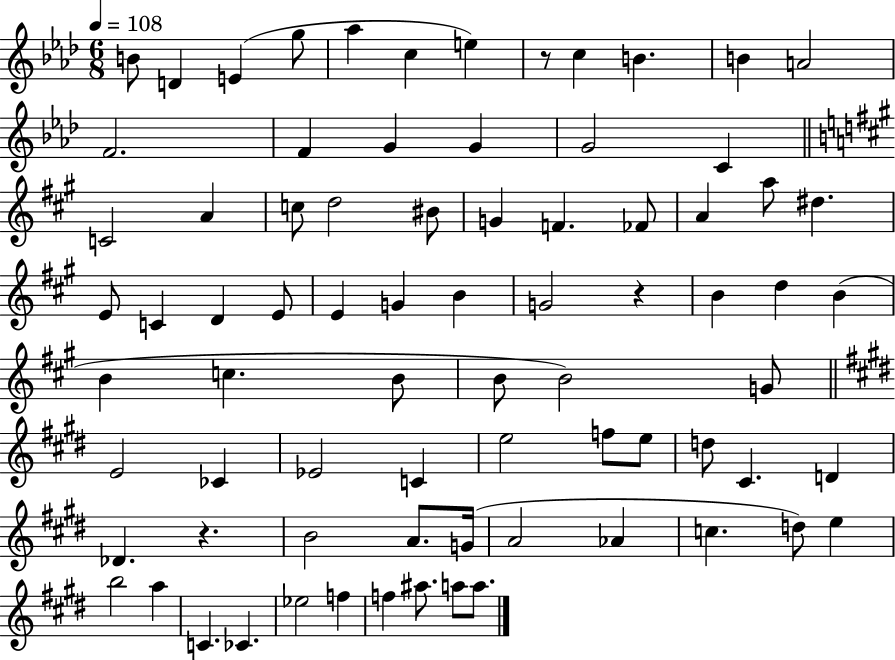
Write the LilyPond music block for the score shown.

{
  \clef treble
  \numericTimeSignature
  \time 6/8
  \key aes \major
  \tempo 4 = 108
  b'8 d'4 e'4( g''8 | aes''4 c''4 e''4) | r8 c''4 b'4. | b'4 a'2 | \break f'2. | f'4 g'4 g'4 | g'2 c'4 | \bar "||" \break \key a \major c'2 a'4 | c''8 d''2 bis'8 | g'4 f'4. fes'8 | a'4 a''8 dis''4. | \break e'8 c'4 d'4 e'8 | e'4 g'4 b'4 | g'2 r4 | b'4 d''4 b'4( | \break b'4 c''4. b'8 | b'8 b'2) g'8 | \bar "||" \break \key e \major e'2 ces'4 | ees'2 c'4 | e''2 f''8 e''8 | d''8 cis'4. d'4 | \break des'4. r4. | b'2 a'8. g'16( | a'2 aes'4 | c''4. d''8) e''4 | \break b''2 a''4 | c'4. ces'4. | ees''2 f''4 | f''4 ais''8. a''8 a''8. | \break \bar "|."
}